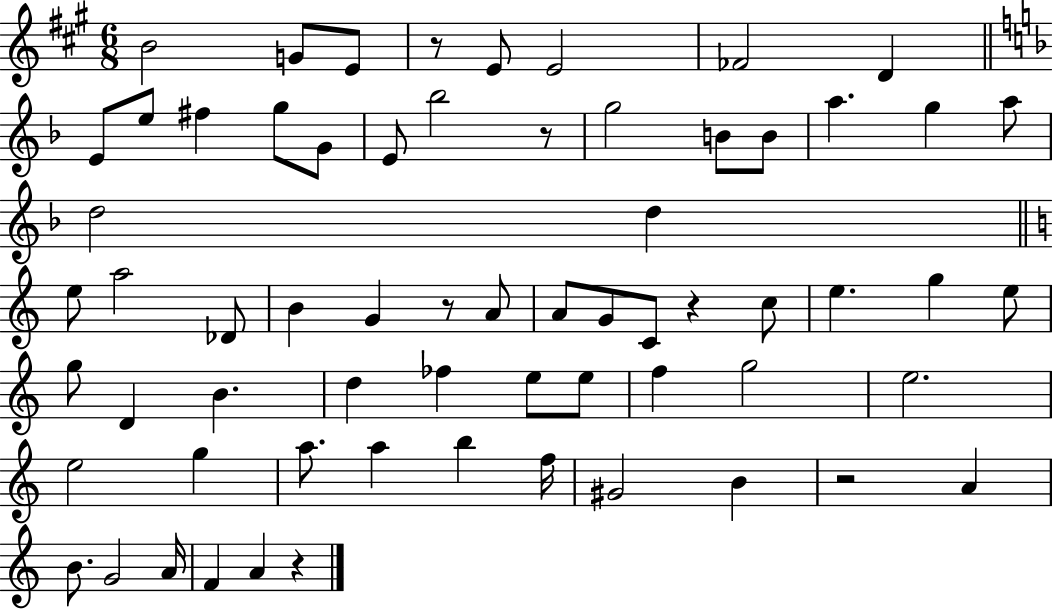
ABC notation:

X:1
T:
M:6/8
L:1/8
K:A
B4 =G E | z E E4 | _F4 D2 ||
K:Dm
E e ^f2 g G | E b4 z | g4 =B =B | a3 g2 a |
d4 d2 ||
K:Am
e a4 _D | B2 G2 z A | A G C z2 c | e3 g2 e |
g D2 B3 | d2 _f2 e e | f2 g4 | e6 |
e4 g2 | a3/2 a2 b2 f/2 | ^G4 B2 | z4 A2 |
B3/2 G4 A/2 | F2 A2 z2 |]